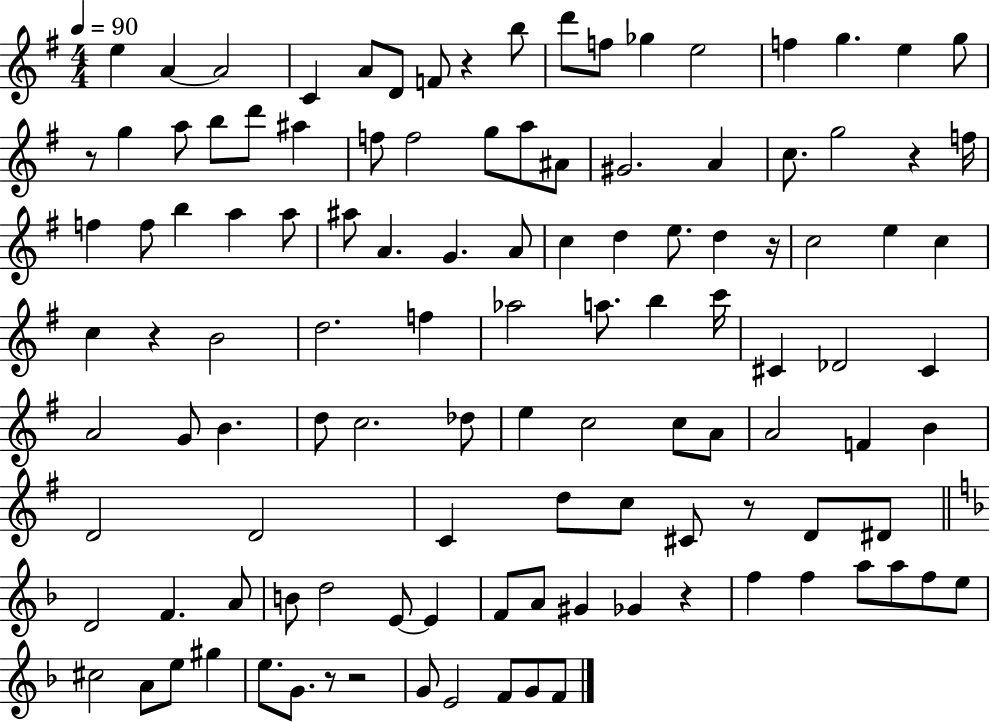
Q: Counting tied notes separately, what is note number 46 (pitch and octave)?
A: E5